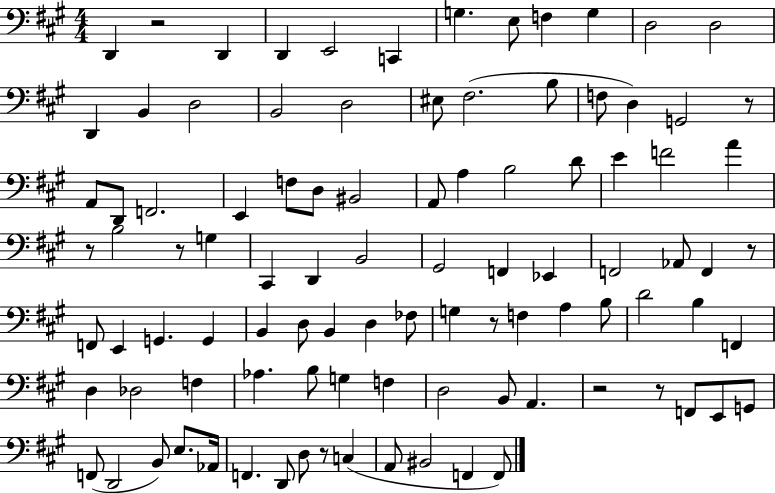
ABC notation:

X:1
T:
M:4/4
L:1/8
K:A clef=bass
D,,2 z4 D,,2 | D,,2 E,,4 =C,,2 | =G,3 E, =F,2 =G,2 | D,4 D,4 |
D,,2 B,,2 D,4 | B,,4 D,4 | ^E, (F,6 B, | =F, D,2) =G,,4 z |
A,, D,, =F,,6 | E,,2 =F, D, ^B,,4 | A,, A,2 B,4 D | E2 =F4 A2 |
z B,4 z =G,2 | C,,2 D,,2 B,,4 | G,,4 =F,,2 _E,,2 | =F,,4 _A,, =F,,2 z |
=F,, E,,2 =G,,3 =G,,2 | B,,2 D, B,,2 D,2 _F, | =G,2 z =F,2 A,2 B, | D4 B,2 =F,,2 |
D,2 _D,4 =F,2 | _A,3 B, =G,2 =F,2 | D,4 B,, A,,3 | z4 z =F,, E,, =G,, |
(=F,, D,,4 B,,) E,3/2 _A,,/2 | =F,,3 D,, D, z (=C,2 | A,, ^B,,4 =F,,2 =F,,) |]